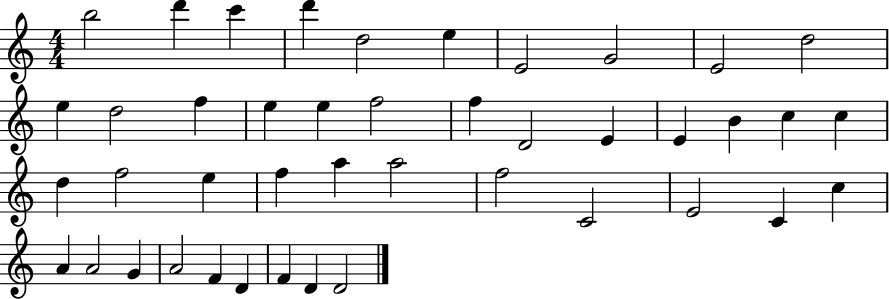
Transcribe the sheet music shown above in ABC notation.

X:1
T:
M:4/4
L:1/8
K:C
b4 d'2 c'2 | d'2 d4 e2 | E4 G4 | E4 d4 |
e2 d4 f2 | e2 e2 f4 | f2 D4 E2 | E2 B2 c2 c2 |
d2 f4 e2 | f2 a2 a4 | f4 C4 | E4 C2 c2 |
A2 A4 G2 | A4 F2 D2 | F2 D2 D4 |]